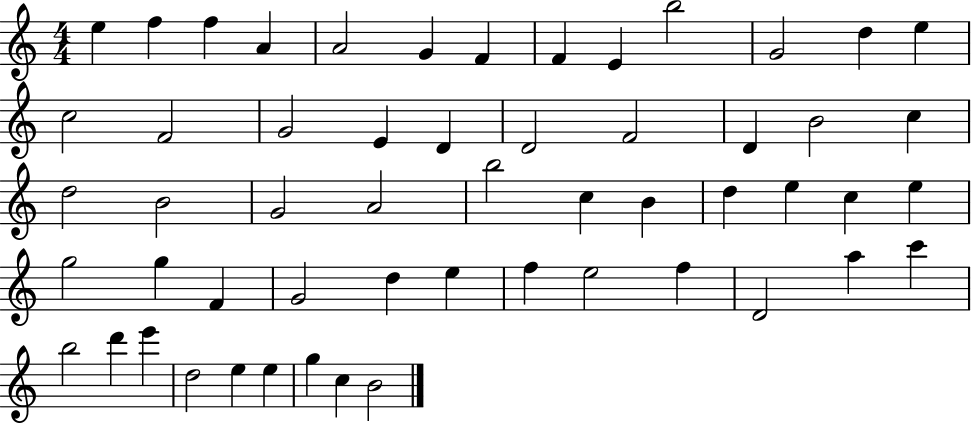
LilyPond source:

{
  \clef treble
  \numericTimeSignature
  \time 4/4
  \key c \major
  e''4 f''4 f''4 a'4 | a'2 g'4 f'4 | f'4 e'4 b''2 | g'2 d''4 e''4 | \break c''2 f'2 | g'2 e'4 d'4 | d'2 f'2 | d'4 b'2 c''4 | \break d''2 b'2 | g'2 a'2 | b''2 c''4 b'4 | d''4 e''4 c''4 e''4 | \break g''2 g''4 f'4 | g'2 d''4 e''4 | f''4 e''2 f''4 | d'2 a''4 c'''4 | \break b''2 d'''4 e'''4 | d''2 e''4 e''4 | g''4 c''4 b'2 | \bar "|."
}